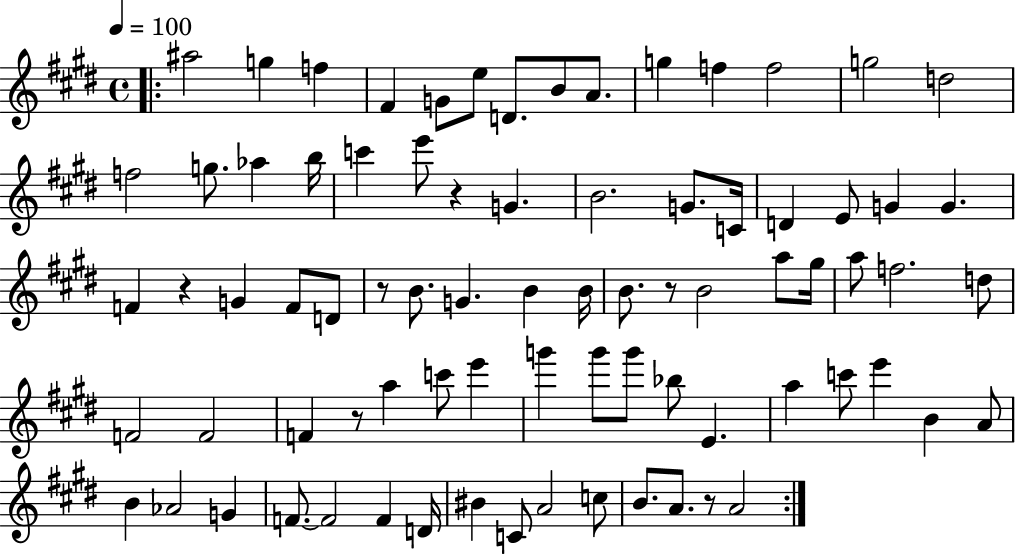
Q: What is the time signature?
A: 4/4